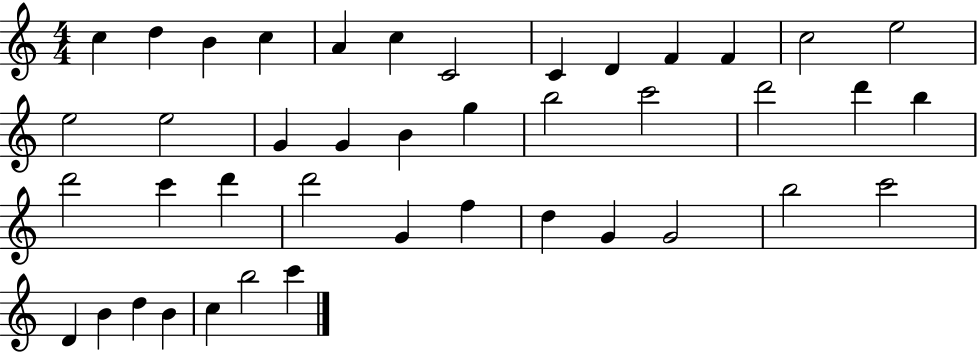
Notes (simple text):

C5/q D5/q B4/q C5/q A4/q C5/q C4/h C4/q D4/q F4/q F4/q C5/h E5/h E5/h E5/h G4/q G4/q B4/q G5/q B5/h C6/h D6/h D6/q B5/q D6/h C6/q D6/q D6/h G4/q F5/q D5/q G4/q G4/h B5/h C6/h D4/q B4/q D5/q B4/q C5/q B5/h C6/q